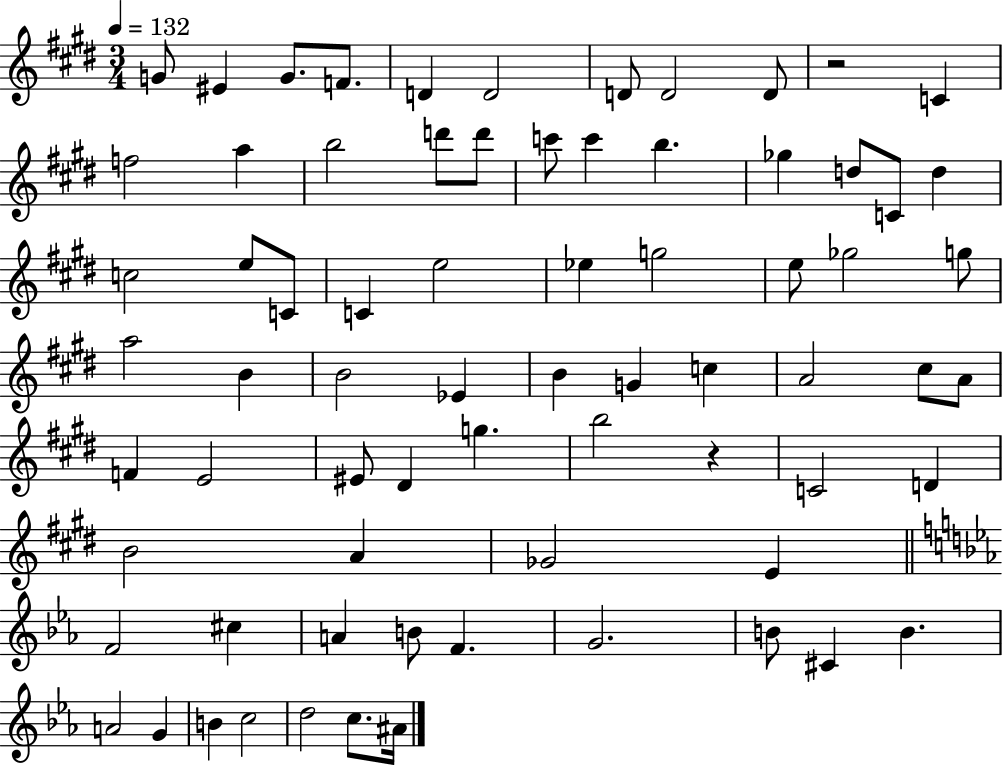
{
  \clef treble
  \numericTimeSignature
  \time 3/4
  \key e \major
  \tempo 4 = 132
  g'8 eis'4 g'8. f'8. | d'4 d'2 | d'8 d'2 d'8 | r2 c'4 | \break f''2 a''4 | b''2 d'''8 d'''8 | c'''8 c'''4 b''4. | ges''4 d''8 c'8 d''4 | \break c''2 e''8 c'8 | c'4 e''2 | ees''4 g''2 | e''8 ges''2 g''8 | \break a''2 b'4 | b'2 ees'4 | b'4 g'4 c''4 | a'2 cis''8 a'8 | \break f'4 e'2 | eis'8 dis'4 g''4. | b''2 r4 | c'2 d'4 | \break b'2 a'4 | ges'2 e'4 | \bar "||" \break \key ees \major f'2 cis''4 | a'4 b'8 f'4. | g'2. | b'8 cis'4 b'4. | \break a'2 g'4 | b'4 c''2 | d''2 c''8. ais'16 | \bar "|."
}